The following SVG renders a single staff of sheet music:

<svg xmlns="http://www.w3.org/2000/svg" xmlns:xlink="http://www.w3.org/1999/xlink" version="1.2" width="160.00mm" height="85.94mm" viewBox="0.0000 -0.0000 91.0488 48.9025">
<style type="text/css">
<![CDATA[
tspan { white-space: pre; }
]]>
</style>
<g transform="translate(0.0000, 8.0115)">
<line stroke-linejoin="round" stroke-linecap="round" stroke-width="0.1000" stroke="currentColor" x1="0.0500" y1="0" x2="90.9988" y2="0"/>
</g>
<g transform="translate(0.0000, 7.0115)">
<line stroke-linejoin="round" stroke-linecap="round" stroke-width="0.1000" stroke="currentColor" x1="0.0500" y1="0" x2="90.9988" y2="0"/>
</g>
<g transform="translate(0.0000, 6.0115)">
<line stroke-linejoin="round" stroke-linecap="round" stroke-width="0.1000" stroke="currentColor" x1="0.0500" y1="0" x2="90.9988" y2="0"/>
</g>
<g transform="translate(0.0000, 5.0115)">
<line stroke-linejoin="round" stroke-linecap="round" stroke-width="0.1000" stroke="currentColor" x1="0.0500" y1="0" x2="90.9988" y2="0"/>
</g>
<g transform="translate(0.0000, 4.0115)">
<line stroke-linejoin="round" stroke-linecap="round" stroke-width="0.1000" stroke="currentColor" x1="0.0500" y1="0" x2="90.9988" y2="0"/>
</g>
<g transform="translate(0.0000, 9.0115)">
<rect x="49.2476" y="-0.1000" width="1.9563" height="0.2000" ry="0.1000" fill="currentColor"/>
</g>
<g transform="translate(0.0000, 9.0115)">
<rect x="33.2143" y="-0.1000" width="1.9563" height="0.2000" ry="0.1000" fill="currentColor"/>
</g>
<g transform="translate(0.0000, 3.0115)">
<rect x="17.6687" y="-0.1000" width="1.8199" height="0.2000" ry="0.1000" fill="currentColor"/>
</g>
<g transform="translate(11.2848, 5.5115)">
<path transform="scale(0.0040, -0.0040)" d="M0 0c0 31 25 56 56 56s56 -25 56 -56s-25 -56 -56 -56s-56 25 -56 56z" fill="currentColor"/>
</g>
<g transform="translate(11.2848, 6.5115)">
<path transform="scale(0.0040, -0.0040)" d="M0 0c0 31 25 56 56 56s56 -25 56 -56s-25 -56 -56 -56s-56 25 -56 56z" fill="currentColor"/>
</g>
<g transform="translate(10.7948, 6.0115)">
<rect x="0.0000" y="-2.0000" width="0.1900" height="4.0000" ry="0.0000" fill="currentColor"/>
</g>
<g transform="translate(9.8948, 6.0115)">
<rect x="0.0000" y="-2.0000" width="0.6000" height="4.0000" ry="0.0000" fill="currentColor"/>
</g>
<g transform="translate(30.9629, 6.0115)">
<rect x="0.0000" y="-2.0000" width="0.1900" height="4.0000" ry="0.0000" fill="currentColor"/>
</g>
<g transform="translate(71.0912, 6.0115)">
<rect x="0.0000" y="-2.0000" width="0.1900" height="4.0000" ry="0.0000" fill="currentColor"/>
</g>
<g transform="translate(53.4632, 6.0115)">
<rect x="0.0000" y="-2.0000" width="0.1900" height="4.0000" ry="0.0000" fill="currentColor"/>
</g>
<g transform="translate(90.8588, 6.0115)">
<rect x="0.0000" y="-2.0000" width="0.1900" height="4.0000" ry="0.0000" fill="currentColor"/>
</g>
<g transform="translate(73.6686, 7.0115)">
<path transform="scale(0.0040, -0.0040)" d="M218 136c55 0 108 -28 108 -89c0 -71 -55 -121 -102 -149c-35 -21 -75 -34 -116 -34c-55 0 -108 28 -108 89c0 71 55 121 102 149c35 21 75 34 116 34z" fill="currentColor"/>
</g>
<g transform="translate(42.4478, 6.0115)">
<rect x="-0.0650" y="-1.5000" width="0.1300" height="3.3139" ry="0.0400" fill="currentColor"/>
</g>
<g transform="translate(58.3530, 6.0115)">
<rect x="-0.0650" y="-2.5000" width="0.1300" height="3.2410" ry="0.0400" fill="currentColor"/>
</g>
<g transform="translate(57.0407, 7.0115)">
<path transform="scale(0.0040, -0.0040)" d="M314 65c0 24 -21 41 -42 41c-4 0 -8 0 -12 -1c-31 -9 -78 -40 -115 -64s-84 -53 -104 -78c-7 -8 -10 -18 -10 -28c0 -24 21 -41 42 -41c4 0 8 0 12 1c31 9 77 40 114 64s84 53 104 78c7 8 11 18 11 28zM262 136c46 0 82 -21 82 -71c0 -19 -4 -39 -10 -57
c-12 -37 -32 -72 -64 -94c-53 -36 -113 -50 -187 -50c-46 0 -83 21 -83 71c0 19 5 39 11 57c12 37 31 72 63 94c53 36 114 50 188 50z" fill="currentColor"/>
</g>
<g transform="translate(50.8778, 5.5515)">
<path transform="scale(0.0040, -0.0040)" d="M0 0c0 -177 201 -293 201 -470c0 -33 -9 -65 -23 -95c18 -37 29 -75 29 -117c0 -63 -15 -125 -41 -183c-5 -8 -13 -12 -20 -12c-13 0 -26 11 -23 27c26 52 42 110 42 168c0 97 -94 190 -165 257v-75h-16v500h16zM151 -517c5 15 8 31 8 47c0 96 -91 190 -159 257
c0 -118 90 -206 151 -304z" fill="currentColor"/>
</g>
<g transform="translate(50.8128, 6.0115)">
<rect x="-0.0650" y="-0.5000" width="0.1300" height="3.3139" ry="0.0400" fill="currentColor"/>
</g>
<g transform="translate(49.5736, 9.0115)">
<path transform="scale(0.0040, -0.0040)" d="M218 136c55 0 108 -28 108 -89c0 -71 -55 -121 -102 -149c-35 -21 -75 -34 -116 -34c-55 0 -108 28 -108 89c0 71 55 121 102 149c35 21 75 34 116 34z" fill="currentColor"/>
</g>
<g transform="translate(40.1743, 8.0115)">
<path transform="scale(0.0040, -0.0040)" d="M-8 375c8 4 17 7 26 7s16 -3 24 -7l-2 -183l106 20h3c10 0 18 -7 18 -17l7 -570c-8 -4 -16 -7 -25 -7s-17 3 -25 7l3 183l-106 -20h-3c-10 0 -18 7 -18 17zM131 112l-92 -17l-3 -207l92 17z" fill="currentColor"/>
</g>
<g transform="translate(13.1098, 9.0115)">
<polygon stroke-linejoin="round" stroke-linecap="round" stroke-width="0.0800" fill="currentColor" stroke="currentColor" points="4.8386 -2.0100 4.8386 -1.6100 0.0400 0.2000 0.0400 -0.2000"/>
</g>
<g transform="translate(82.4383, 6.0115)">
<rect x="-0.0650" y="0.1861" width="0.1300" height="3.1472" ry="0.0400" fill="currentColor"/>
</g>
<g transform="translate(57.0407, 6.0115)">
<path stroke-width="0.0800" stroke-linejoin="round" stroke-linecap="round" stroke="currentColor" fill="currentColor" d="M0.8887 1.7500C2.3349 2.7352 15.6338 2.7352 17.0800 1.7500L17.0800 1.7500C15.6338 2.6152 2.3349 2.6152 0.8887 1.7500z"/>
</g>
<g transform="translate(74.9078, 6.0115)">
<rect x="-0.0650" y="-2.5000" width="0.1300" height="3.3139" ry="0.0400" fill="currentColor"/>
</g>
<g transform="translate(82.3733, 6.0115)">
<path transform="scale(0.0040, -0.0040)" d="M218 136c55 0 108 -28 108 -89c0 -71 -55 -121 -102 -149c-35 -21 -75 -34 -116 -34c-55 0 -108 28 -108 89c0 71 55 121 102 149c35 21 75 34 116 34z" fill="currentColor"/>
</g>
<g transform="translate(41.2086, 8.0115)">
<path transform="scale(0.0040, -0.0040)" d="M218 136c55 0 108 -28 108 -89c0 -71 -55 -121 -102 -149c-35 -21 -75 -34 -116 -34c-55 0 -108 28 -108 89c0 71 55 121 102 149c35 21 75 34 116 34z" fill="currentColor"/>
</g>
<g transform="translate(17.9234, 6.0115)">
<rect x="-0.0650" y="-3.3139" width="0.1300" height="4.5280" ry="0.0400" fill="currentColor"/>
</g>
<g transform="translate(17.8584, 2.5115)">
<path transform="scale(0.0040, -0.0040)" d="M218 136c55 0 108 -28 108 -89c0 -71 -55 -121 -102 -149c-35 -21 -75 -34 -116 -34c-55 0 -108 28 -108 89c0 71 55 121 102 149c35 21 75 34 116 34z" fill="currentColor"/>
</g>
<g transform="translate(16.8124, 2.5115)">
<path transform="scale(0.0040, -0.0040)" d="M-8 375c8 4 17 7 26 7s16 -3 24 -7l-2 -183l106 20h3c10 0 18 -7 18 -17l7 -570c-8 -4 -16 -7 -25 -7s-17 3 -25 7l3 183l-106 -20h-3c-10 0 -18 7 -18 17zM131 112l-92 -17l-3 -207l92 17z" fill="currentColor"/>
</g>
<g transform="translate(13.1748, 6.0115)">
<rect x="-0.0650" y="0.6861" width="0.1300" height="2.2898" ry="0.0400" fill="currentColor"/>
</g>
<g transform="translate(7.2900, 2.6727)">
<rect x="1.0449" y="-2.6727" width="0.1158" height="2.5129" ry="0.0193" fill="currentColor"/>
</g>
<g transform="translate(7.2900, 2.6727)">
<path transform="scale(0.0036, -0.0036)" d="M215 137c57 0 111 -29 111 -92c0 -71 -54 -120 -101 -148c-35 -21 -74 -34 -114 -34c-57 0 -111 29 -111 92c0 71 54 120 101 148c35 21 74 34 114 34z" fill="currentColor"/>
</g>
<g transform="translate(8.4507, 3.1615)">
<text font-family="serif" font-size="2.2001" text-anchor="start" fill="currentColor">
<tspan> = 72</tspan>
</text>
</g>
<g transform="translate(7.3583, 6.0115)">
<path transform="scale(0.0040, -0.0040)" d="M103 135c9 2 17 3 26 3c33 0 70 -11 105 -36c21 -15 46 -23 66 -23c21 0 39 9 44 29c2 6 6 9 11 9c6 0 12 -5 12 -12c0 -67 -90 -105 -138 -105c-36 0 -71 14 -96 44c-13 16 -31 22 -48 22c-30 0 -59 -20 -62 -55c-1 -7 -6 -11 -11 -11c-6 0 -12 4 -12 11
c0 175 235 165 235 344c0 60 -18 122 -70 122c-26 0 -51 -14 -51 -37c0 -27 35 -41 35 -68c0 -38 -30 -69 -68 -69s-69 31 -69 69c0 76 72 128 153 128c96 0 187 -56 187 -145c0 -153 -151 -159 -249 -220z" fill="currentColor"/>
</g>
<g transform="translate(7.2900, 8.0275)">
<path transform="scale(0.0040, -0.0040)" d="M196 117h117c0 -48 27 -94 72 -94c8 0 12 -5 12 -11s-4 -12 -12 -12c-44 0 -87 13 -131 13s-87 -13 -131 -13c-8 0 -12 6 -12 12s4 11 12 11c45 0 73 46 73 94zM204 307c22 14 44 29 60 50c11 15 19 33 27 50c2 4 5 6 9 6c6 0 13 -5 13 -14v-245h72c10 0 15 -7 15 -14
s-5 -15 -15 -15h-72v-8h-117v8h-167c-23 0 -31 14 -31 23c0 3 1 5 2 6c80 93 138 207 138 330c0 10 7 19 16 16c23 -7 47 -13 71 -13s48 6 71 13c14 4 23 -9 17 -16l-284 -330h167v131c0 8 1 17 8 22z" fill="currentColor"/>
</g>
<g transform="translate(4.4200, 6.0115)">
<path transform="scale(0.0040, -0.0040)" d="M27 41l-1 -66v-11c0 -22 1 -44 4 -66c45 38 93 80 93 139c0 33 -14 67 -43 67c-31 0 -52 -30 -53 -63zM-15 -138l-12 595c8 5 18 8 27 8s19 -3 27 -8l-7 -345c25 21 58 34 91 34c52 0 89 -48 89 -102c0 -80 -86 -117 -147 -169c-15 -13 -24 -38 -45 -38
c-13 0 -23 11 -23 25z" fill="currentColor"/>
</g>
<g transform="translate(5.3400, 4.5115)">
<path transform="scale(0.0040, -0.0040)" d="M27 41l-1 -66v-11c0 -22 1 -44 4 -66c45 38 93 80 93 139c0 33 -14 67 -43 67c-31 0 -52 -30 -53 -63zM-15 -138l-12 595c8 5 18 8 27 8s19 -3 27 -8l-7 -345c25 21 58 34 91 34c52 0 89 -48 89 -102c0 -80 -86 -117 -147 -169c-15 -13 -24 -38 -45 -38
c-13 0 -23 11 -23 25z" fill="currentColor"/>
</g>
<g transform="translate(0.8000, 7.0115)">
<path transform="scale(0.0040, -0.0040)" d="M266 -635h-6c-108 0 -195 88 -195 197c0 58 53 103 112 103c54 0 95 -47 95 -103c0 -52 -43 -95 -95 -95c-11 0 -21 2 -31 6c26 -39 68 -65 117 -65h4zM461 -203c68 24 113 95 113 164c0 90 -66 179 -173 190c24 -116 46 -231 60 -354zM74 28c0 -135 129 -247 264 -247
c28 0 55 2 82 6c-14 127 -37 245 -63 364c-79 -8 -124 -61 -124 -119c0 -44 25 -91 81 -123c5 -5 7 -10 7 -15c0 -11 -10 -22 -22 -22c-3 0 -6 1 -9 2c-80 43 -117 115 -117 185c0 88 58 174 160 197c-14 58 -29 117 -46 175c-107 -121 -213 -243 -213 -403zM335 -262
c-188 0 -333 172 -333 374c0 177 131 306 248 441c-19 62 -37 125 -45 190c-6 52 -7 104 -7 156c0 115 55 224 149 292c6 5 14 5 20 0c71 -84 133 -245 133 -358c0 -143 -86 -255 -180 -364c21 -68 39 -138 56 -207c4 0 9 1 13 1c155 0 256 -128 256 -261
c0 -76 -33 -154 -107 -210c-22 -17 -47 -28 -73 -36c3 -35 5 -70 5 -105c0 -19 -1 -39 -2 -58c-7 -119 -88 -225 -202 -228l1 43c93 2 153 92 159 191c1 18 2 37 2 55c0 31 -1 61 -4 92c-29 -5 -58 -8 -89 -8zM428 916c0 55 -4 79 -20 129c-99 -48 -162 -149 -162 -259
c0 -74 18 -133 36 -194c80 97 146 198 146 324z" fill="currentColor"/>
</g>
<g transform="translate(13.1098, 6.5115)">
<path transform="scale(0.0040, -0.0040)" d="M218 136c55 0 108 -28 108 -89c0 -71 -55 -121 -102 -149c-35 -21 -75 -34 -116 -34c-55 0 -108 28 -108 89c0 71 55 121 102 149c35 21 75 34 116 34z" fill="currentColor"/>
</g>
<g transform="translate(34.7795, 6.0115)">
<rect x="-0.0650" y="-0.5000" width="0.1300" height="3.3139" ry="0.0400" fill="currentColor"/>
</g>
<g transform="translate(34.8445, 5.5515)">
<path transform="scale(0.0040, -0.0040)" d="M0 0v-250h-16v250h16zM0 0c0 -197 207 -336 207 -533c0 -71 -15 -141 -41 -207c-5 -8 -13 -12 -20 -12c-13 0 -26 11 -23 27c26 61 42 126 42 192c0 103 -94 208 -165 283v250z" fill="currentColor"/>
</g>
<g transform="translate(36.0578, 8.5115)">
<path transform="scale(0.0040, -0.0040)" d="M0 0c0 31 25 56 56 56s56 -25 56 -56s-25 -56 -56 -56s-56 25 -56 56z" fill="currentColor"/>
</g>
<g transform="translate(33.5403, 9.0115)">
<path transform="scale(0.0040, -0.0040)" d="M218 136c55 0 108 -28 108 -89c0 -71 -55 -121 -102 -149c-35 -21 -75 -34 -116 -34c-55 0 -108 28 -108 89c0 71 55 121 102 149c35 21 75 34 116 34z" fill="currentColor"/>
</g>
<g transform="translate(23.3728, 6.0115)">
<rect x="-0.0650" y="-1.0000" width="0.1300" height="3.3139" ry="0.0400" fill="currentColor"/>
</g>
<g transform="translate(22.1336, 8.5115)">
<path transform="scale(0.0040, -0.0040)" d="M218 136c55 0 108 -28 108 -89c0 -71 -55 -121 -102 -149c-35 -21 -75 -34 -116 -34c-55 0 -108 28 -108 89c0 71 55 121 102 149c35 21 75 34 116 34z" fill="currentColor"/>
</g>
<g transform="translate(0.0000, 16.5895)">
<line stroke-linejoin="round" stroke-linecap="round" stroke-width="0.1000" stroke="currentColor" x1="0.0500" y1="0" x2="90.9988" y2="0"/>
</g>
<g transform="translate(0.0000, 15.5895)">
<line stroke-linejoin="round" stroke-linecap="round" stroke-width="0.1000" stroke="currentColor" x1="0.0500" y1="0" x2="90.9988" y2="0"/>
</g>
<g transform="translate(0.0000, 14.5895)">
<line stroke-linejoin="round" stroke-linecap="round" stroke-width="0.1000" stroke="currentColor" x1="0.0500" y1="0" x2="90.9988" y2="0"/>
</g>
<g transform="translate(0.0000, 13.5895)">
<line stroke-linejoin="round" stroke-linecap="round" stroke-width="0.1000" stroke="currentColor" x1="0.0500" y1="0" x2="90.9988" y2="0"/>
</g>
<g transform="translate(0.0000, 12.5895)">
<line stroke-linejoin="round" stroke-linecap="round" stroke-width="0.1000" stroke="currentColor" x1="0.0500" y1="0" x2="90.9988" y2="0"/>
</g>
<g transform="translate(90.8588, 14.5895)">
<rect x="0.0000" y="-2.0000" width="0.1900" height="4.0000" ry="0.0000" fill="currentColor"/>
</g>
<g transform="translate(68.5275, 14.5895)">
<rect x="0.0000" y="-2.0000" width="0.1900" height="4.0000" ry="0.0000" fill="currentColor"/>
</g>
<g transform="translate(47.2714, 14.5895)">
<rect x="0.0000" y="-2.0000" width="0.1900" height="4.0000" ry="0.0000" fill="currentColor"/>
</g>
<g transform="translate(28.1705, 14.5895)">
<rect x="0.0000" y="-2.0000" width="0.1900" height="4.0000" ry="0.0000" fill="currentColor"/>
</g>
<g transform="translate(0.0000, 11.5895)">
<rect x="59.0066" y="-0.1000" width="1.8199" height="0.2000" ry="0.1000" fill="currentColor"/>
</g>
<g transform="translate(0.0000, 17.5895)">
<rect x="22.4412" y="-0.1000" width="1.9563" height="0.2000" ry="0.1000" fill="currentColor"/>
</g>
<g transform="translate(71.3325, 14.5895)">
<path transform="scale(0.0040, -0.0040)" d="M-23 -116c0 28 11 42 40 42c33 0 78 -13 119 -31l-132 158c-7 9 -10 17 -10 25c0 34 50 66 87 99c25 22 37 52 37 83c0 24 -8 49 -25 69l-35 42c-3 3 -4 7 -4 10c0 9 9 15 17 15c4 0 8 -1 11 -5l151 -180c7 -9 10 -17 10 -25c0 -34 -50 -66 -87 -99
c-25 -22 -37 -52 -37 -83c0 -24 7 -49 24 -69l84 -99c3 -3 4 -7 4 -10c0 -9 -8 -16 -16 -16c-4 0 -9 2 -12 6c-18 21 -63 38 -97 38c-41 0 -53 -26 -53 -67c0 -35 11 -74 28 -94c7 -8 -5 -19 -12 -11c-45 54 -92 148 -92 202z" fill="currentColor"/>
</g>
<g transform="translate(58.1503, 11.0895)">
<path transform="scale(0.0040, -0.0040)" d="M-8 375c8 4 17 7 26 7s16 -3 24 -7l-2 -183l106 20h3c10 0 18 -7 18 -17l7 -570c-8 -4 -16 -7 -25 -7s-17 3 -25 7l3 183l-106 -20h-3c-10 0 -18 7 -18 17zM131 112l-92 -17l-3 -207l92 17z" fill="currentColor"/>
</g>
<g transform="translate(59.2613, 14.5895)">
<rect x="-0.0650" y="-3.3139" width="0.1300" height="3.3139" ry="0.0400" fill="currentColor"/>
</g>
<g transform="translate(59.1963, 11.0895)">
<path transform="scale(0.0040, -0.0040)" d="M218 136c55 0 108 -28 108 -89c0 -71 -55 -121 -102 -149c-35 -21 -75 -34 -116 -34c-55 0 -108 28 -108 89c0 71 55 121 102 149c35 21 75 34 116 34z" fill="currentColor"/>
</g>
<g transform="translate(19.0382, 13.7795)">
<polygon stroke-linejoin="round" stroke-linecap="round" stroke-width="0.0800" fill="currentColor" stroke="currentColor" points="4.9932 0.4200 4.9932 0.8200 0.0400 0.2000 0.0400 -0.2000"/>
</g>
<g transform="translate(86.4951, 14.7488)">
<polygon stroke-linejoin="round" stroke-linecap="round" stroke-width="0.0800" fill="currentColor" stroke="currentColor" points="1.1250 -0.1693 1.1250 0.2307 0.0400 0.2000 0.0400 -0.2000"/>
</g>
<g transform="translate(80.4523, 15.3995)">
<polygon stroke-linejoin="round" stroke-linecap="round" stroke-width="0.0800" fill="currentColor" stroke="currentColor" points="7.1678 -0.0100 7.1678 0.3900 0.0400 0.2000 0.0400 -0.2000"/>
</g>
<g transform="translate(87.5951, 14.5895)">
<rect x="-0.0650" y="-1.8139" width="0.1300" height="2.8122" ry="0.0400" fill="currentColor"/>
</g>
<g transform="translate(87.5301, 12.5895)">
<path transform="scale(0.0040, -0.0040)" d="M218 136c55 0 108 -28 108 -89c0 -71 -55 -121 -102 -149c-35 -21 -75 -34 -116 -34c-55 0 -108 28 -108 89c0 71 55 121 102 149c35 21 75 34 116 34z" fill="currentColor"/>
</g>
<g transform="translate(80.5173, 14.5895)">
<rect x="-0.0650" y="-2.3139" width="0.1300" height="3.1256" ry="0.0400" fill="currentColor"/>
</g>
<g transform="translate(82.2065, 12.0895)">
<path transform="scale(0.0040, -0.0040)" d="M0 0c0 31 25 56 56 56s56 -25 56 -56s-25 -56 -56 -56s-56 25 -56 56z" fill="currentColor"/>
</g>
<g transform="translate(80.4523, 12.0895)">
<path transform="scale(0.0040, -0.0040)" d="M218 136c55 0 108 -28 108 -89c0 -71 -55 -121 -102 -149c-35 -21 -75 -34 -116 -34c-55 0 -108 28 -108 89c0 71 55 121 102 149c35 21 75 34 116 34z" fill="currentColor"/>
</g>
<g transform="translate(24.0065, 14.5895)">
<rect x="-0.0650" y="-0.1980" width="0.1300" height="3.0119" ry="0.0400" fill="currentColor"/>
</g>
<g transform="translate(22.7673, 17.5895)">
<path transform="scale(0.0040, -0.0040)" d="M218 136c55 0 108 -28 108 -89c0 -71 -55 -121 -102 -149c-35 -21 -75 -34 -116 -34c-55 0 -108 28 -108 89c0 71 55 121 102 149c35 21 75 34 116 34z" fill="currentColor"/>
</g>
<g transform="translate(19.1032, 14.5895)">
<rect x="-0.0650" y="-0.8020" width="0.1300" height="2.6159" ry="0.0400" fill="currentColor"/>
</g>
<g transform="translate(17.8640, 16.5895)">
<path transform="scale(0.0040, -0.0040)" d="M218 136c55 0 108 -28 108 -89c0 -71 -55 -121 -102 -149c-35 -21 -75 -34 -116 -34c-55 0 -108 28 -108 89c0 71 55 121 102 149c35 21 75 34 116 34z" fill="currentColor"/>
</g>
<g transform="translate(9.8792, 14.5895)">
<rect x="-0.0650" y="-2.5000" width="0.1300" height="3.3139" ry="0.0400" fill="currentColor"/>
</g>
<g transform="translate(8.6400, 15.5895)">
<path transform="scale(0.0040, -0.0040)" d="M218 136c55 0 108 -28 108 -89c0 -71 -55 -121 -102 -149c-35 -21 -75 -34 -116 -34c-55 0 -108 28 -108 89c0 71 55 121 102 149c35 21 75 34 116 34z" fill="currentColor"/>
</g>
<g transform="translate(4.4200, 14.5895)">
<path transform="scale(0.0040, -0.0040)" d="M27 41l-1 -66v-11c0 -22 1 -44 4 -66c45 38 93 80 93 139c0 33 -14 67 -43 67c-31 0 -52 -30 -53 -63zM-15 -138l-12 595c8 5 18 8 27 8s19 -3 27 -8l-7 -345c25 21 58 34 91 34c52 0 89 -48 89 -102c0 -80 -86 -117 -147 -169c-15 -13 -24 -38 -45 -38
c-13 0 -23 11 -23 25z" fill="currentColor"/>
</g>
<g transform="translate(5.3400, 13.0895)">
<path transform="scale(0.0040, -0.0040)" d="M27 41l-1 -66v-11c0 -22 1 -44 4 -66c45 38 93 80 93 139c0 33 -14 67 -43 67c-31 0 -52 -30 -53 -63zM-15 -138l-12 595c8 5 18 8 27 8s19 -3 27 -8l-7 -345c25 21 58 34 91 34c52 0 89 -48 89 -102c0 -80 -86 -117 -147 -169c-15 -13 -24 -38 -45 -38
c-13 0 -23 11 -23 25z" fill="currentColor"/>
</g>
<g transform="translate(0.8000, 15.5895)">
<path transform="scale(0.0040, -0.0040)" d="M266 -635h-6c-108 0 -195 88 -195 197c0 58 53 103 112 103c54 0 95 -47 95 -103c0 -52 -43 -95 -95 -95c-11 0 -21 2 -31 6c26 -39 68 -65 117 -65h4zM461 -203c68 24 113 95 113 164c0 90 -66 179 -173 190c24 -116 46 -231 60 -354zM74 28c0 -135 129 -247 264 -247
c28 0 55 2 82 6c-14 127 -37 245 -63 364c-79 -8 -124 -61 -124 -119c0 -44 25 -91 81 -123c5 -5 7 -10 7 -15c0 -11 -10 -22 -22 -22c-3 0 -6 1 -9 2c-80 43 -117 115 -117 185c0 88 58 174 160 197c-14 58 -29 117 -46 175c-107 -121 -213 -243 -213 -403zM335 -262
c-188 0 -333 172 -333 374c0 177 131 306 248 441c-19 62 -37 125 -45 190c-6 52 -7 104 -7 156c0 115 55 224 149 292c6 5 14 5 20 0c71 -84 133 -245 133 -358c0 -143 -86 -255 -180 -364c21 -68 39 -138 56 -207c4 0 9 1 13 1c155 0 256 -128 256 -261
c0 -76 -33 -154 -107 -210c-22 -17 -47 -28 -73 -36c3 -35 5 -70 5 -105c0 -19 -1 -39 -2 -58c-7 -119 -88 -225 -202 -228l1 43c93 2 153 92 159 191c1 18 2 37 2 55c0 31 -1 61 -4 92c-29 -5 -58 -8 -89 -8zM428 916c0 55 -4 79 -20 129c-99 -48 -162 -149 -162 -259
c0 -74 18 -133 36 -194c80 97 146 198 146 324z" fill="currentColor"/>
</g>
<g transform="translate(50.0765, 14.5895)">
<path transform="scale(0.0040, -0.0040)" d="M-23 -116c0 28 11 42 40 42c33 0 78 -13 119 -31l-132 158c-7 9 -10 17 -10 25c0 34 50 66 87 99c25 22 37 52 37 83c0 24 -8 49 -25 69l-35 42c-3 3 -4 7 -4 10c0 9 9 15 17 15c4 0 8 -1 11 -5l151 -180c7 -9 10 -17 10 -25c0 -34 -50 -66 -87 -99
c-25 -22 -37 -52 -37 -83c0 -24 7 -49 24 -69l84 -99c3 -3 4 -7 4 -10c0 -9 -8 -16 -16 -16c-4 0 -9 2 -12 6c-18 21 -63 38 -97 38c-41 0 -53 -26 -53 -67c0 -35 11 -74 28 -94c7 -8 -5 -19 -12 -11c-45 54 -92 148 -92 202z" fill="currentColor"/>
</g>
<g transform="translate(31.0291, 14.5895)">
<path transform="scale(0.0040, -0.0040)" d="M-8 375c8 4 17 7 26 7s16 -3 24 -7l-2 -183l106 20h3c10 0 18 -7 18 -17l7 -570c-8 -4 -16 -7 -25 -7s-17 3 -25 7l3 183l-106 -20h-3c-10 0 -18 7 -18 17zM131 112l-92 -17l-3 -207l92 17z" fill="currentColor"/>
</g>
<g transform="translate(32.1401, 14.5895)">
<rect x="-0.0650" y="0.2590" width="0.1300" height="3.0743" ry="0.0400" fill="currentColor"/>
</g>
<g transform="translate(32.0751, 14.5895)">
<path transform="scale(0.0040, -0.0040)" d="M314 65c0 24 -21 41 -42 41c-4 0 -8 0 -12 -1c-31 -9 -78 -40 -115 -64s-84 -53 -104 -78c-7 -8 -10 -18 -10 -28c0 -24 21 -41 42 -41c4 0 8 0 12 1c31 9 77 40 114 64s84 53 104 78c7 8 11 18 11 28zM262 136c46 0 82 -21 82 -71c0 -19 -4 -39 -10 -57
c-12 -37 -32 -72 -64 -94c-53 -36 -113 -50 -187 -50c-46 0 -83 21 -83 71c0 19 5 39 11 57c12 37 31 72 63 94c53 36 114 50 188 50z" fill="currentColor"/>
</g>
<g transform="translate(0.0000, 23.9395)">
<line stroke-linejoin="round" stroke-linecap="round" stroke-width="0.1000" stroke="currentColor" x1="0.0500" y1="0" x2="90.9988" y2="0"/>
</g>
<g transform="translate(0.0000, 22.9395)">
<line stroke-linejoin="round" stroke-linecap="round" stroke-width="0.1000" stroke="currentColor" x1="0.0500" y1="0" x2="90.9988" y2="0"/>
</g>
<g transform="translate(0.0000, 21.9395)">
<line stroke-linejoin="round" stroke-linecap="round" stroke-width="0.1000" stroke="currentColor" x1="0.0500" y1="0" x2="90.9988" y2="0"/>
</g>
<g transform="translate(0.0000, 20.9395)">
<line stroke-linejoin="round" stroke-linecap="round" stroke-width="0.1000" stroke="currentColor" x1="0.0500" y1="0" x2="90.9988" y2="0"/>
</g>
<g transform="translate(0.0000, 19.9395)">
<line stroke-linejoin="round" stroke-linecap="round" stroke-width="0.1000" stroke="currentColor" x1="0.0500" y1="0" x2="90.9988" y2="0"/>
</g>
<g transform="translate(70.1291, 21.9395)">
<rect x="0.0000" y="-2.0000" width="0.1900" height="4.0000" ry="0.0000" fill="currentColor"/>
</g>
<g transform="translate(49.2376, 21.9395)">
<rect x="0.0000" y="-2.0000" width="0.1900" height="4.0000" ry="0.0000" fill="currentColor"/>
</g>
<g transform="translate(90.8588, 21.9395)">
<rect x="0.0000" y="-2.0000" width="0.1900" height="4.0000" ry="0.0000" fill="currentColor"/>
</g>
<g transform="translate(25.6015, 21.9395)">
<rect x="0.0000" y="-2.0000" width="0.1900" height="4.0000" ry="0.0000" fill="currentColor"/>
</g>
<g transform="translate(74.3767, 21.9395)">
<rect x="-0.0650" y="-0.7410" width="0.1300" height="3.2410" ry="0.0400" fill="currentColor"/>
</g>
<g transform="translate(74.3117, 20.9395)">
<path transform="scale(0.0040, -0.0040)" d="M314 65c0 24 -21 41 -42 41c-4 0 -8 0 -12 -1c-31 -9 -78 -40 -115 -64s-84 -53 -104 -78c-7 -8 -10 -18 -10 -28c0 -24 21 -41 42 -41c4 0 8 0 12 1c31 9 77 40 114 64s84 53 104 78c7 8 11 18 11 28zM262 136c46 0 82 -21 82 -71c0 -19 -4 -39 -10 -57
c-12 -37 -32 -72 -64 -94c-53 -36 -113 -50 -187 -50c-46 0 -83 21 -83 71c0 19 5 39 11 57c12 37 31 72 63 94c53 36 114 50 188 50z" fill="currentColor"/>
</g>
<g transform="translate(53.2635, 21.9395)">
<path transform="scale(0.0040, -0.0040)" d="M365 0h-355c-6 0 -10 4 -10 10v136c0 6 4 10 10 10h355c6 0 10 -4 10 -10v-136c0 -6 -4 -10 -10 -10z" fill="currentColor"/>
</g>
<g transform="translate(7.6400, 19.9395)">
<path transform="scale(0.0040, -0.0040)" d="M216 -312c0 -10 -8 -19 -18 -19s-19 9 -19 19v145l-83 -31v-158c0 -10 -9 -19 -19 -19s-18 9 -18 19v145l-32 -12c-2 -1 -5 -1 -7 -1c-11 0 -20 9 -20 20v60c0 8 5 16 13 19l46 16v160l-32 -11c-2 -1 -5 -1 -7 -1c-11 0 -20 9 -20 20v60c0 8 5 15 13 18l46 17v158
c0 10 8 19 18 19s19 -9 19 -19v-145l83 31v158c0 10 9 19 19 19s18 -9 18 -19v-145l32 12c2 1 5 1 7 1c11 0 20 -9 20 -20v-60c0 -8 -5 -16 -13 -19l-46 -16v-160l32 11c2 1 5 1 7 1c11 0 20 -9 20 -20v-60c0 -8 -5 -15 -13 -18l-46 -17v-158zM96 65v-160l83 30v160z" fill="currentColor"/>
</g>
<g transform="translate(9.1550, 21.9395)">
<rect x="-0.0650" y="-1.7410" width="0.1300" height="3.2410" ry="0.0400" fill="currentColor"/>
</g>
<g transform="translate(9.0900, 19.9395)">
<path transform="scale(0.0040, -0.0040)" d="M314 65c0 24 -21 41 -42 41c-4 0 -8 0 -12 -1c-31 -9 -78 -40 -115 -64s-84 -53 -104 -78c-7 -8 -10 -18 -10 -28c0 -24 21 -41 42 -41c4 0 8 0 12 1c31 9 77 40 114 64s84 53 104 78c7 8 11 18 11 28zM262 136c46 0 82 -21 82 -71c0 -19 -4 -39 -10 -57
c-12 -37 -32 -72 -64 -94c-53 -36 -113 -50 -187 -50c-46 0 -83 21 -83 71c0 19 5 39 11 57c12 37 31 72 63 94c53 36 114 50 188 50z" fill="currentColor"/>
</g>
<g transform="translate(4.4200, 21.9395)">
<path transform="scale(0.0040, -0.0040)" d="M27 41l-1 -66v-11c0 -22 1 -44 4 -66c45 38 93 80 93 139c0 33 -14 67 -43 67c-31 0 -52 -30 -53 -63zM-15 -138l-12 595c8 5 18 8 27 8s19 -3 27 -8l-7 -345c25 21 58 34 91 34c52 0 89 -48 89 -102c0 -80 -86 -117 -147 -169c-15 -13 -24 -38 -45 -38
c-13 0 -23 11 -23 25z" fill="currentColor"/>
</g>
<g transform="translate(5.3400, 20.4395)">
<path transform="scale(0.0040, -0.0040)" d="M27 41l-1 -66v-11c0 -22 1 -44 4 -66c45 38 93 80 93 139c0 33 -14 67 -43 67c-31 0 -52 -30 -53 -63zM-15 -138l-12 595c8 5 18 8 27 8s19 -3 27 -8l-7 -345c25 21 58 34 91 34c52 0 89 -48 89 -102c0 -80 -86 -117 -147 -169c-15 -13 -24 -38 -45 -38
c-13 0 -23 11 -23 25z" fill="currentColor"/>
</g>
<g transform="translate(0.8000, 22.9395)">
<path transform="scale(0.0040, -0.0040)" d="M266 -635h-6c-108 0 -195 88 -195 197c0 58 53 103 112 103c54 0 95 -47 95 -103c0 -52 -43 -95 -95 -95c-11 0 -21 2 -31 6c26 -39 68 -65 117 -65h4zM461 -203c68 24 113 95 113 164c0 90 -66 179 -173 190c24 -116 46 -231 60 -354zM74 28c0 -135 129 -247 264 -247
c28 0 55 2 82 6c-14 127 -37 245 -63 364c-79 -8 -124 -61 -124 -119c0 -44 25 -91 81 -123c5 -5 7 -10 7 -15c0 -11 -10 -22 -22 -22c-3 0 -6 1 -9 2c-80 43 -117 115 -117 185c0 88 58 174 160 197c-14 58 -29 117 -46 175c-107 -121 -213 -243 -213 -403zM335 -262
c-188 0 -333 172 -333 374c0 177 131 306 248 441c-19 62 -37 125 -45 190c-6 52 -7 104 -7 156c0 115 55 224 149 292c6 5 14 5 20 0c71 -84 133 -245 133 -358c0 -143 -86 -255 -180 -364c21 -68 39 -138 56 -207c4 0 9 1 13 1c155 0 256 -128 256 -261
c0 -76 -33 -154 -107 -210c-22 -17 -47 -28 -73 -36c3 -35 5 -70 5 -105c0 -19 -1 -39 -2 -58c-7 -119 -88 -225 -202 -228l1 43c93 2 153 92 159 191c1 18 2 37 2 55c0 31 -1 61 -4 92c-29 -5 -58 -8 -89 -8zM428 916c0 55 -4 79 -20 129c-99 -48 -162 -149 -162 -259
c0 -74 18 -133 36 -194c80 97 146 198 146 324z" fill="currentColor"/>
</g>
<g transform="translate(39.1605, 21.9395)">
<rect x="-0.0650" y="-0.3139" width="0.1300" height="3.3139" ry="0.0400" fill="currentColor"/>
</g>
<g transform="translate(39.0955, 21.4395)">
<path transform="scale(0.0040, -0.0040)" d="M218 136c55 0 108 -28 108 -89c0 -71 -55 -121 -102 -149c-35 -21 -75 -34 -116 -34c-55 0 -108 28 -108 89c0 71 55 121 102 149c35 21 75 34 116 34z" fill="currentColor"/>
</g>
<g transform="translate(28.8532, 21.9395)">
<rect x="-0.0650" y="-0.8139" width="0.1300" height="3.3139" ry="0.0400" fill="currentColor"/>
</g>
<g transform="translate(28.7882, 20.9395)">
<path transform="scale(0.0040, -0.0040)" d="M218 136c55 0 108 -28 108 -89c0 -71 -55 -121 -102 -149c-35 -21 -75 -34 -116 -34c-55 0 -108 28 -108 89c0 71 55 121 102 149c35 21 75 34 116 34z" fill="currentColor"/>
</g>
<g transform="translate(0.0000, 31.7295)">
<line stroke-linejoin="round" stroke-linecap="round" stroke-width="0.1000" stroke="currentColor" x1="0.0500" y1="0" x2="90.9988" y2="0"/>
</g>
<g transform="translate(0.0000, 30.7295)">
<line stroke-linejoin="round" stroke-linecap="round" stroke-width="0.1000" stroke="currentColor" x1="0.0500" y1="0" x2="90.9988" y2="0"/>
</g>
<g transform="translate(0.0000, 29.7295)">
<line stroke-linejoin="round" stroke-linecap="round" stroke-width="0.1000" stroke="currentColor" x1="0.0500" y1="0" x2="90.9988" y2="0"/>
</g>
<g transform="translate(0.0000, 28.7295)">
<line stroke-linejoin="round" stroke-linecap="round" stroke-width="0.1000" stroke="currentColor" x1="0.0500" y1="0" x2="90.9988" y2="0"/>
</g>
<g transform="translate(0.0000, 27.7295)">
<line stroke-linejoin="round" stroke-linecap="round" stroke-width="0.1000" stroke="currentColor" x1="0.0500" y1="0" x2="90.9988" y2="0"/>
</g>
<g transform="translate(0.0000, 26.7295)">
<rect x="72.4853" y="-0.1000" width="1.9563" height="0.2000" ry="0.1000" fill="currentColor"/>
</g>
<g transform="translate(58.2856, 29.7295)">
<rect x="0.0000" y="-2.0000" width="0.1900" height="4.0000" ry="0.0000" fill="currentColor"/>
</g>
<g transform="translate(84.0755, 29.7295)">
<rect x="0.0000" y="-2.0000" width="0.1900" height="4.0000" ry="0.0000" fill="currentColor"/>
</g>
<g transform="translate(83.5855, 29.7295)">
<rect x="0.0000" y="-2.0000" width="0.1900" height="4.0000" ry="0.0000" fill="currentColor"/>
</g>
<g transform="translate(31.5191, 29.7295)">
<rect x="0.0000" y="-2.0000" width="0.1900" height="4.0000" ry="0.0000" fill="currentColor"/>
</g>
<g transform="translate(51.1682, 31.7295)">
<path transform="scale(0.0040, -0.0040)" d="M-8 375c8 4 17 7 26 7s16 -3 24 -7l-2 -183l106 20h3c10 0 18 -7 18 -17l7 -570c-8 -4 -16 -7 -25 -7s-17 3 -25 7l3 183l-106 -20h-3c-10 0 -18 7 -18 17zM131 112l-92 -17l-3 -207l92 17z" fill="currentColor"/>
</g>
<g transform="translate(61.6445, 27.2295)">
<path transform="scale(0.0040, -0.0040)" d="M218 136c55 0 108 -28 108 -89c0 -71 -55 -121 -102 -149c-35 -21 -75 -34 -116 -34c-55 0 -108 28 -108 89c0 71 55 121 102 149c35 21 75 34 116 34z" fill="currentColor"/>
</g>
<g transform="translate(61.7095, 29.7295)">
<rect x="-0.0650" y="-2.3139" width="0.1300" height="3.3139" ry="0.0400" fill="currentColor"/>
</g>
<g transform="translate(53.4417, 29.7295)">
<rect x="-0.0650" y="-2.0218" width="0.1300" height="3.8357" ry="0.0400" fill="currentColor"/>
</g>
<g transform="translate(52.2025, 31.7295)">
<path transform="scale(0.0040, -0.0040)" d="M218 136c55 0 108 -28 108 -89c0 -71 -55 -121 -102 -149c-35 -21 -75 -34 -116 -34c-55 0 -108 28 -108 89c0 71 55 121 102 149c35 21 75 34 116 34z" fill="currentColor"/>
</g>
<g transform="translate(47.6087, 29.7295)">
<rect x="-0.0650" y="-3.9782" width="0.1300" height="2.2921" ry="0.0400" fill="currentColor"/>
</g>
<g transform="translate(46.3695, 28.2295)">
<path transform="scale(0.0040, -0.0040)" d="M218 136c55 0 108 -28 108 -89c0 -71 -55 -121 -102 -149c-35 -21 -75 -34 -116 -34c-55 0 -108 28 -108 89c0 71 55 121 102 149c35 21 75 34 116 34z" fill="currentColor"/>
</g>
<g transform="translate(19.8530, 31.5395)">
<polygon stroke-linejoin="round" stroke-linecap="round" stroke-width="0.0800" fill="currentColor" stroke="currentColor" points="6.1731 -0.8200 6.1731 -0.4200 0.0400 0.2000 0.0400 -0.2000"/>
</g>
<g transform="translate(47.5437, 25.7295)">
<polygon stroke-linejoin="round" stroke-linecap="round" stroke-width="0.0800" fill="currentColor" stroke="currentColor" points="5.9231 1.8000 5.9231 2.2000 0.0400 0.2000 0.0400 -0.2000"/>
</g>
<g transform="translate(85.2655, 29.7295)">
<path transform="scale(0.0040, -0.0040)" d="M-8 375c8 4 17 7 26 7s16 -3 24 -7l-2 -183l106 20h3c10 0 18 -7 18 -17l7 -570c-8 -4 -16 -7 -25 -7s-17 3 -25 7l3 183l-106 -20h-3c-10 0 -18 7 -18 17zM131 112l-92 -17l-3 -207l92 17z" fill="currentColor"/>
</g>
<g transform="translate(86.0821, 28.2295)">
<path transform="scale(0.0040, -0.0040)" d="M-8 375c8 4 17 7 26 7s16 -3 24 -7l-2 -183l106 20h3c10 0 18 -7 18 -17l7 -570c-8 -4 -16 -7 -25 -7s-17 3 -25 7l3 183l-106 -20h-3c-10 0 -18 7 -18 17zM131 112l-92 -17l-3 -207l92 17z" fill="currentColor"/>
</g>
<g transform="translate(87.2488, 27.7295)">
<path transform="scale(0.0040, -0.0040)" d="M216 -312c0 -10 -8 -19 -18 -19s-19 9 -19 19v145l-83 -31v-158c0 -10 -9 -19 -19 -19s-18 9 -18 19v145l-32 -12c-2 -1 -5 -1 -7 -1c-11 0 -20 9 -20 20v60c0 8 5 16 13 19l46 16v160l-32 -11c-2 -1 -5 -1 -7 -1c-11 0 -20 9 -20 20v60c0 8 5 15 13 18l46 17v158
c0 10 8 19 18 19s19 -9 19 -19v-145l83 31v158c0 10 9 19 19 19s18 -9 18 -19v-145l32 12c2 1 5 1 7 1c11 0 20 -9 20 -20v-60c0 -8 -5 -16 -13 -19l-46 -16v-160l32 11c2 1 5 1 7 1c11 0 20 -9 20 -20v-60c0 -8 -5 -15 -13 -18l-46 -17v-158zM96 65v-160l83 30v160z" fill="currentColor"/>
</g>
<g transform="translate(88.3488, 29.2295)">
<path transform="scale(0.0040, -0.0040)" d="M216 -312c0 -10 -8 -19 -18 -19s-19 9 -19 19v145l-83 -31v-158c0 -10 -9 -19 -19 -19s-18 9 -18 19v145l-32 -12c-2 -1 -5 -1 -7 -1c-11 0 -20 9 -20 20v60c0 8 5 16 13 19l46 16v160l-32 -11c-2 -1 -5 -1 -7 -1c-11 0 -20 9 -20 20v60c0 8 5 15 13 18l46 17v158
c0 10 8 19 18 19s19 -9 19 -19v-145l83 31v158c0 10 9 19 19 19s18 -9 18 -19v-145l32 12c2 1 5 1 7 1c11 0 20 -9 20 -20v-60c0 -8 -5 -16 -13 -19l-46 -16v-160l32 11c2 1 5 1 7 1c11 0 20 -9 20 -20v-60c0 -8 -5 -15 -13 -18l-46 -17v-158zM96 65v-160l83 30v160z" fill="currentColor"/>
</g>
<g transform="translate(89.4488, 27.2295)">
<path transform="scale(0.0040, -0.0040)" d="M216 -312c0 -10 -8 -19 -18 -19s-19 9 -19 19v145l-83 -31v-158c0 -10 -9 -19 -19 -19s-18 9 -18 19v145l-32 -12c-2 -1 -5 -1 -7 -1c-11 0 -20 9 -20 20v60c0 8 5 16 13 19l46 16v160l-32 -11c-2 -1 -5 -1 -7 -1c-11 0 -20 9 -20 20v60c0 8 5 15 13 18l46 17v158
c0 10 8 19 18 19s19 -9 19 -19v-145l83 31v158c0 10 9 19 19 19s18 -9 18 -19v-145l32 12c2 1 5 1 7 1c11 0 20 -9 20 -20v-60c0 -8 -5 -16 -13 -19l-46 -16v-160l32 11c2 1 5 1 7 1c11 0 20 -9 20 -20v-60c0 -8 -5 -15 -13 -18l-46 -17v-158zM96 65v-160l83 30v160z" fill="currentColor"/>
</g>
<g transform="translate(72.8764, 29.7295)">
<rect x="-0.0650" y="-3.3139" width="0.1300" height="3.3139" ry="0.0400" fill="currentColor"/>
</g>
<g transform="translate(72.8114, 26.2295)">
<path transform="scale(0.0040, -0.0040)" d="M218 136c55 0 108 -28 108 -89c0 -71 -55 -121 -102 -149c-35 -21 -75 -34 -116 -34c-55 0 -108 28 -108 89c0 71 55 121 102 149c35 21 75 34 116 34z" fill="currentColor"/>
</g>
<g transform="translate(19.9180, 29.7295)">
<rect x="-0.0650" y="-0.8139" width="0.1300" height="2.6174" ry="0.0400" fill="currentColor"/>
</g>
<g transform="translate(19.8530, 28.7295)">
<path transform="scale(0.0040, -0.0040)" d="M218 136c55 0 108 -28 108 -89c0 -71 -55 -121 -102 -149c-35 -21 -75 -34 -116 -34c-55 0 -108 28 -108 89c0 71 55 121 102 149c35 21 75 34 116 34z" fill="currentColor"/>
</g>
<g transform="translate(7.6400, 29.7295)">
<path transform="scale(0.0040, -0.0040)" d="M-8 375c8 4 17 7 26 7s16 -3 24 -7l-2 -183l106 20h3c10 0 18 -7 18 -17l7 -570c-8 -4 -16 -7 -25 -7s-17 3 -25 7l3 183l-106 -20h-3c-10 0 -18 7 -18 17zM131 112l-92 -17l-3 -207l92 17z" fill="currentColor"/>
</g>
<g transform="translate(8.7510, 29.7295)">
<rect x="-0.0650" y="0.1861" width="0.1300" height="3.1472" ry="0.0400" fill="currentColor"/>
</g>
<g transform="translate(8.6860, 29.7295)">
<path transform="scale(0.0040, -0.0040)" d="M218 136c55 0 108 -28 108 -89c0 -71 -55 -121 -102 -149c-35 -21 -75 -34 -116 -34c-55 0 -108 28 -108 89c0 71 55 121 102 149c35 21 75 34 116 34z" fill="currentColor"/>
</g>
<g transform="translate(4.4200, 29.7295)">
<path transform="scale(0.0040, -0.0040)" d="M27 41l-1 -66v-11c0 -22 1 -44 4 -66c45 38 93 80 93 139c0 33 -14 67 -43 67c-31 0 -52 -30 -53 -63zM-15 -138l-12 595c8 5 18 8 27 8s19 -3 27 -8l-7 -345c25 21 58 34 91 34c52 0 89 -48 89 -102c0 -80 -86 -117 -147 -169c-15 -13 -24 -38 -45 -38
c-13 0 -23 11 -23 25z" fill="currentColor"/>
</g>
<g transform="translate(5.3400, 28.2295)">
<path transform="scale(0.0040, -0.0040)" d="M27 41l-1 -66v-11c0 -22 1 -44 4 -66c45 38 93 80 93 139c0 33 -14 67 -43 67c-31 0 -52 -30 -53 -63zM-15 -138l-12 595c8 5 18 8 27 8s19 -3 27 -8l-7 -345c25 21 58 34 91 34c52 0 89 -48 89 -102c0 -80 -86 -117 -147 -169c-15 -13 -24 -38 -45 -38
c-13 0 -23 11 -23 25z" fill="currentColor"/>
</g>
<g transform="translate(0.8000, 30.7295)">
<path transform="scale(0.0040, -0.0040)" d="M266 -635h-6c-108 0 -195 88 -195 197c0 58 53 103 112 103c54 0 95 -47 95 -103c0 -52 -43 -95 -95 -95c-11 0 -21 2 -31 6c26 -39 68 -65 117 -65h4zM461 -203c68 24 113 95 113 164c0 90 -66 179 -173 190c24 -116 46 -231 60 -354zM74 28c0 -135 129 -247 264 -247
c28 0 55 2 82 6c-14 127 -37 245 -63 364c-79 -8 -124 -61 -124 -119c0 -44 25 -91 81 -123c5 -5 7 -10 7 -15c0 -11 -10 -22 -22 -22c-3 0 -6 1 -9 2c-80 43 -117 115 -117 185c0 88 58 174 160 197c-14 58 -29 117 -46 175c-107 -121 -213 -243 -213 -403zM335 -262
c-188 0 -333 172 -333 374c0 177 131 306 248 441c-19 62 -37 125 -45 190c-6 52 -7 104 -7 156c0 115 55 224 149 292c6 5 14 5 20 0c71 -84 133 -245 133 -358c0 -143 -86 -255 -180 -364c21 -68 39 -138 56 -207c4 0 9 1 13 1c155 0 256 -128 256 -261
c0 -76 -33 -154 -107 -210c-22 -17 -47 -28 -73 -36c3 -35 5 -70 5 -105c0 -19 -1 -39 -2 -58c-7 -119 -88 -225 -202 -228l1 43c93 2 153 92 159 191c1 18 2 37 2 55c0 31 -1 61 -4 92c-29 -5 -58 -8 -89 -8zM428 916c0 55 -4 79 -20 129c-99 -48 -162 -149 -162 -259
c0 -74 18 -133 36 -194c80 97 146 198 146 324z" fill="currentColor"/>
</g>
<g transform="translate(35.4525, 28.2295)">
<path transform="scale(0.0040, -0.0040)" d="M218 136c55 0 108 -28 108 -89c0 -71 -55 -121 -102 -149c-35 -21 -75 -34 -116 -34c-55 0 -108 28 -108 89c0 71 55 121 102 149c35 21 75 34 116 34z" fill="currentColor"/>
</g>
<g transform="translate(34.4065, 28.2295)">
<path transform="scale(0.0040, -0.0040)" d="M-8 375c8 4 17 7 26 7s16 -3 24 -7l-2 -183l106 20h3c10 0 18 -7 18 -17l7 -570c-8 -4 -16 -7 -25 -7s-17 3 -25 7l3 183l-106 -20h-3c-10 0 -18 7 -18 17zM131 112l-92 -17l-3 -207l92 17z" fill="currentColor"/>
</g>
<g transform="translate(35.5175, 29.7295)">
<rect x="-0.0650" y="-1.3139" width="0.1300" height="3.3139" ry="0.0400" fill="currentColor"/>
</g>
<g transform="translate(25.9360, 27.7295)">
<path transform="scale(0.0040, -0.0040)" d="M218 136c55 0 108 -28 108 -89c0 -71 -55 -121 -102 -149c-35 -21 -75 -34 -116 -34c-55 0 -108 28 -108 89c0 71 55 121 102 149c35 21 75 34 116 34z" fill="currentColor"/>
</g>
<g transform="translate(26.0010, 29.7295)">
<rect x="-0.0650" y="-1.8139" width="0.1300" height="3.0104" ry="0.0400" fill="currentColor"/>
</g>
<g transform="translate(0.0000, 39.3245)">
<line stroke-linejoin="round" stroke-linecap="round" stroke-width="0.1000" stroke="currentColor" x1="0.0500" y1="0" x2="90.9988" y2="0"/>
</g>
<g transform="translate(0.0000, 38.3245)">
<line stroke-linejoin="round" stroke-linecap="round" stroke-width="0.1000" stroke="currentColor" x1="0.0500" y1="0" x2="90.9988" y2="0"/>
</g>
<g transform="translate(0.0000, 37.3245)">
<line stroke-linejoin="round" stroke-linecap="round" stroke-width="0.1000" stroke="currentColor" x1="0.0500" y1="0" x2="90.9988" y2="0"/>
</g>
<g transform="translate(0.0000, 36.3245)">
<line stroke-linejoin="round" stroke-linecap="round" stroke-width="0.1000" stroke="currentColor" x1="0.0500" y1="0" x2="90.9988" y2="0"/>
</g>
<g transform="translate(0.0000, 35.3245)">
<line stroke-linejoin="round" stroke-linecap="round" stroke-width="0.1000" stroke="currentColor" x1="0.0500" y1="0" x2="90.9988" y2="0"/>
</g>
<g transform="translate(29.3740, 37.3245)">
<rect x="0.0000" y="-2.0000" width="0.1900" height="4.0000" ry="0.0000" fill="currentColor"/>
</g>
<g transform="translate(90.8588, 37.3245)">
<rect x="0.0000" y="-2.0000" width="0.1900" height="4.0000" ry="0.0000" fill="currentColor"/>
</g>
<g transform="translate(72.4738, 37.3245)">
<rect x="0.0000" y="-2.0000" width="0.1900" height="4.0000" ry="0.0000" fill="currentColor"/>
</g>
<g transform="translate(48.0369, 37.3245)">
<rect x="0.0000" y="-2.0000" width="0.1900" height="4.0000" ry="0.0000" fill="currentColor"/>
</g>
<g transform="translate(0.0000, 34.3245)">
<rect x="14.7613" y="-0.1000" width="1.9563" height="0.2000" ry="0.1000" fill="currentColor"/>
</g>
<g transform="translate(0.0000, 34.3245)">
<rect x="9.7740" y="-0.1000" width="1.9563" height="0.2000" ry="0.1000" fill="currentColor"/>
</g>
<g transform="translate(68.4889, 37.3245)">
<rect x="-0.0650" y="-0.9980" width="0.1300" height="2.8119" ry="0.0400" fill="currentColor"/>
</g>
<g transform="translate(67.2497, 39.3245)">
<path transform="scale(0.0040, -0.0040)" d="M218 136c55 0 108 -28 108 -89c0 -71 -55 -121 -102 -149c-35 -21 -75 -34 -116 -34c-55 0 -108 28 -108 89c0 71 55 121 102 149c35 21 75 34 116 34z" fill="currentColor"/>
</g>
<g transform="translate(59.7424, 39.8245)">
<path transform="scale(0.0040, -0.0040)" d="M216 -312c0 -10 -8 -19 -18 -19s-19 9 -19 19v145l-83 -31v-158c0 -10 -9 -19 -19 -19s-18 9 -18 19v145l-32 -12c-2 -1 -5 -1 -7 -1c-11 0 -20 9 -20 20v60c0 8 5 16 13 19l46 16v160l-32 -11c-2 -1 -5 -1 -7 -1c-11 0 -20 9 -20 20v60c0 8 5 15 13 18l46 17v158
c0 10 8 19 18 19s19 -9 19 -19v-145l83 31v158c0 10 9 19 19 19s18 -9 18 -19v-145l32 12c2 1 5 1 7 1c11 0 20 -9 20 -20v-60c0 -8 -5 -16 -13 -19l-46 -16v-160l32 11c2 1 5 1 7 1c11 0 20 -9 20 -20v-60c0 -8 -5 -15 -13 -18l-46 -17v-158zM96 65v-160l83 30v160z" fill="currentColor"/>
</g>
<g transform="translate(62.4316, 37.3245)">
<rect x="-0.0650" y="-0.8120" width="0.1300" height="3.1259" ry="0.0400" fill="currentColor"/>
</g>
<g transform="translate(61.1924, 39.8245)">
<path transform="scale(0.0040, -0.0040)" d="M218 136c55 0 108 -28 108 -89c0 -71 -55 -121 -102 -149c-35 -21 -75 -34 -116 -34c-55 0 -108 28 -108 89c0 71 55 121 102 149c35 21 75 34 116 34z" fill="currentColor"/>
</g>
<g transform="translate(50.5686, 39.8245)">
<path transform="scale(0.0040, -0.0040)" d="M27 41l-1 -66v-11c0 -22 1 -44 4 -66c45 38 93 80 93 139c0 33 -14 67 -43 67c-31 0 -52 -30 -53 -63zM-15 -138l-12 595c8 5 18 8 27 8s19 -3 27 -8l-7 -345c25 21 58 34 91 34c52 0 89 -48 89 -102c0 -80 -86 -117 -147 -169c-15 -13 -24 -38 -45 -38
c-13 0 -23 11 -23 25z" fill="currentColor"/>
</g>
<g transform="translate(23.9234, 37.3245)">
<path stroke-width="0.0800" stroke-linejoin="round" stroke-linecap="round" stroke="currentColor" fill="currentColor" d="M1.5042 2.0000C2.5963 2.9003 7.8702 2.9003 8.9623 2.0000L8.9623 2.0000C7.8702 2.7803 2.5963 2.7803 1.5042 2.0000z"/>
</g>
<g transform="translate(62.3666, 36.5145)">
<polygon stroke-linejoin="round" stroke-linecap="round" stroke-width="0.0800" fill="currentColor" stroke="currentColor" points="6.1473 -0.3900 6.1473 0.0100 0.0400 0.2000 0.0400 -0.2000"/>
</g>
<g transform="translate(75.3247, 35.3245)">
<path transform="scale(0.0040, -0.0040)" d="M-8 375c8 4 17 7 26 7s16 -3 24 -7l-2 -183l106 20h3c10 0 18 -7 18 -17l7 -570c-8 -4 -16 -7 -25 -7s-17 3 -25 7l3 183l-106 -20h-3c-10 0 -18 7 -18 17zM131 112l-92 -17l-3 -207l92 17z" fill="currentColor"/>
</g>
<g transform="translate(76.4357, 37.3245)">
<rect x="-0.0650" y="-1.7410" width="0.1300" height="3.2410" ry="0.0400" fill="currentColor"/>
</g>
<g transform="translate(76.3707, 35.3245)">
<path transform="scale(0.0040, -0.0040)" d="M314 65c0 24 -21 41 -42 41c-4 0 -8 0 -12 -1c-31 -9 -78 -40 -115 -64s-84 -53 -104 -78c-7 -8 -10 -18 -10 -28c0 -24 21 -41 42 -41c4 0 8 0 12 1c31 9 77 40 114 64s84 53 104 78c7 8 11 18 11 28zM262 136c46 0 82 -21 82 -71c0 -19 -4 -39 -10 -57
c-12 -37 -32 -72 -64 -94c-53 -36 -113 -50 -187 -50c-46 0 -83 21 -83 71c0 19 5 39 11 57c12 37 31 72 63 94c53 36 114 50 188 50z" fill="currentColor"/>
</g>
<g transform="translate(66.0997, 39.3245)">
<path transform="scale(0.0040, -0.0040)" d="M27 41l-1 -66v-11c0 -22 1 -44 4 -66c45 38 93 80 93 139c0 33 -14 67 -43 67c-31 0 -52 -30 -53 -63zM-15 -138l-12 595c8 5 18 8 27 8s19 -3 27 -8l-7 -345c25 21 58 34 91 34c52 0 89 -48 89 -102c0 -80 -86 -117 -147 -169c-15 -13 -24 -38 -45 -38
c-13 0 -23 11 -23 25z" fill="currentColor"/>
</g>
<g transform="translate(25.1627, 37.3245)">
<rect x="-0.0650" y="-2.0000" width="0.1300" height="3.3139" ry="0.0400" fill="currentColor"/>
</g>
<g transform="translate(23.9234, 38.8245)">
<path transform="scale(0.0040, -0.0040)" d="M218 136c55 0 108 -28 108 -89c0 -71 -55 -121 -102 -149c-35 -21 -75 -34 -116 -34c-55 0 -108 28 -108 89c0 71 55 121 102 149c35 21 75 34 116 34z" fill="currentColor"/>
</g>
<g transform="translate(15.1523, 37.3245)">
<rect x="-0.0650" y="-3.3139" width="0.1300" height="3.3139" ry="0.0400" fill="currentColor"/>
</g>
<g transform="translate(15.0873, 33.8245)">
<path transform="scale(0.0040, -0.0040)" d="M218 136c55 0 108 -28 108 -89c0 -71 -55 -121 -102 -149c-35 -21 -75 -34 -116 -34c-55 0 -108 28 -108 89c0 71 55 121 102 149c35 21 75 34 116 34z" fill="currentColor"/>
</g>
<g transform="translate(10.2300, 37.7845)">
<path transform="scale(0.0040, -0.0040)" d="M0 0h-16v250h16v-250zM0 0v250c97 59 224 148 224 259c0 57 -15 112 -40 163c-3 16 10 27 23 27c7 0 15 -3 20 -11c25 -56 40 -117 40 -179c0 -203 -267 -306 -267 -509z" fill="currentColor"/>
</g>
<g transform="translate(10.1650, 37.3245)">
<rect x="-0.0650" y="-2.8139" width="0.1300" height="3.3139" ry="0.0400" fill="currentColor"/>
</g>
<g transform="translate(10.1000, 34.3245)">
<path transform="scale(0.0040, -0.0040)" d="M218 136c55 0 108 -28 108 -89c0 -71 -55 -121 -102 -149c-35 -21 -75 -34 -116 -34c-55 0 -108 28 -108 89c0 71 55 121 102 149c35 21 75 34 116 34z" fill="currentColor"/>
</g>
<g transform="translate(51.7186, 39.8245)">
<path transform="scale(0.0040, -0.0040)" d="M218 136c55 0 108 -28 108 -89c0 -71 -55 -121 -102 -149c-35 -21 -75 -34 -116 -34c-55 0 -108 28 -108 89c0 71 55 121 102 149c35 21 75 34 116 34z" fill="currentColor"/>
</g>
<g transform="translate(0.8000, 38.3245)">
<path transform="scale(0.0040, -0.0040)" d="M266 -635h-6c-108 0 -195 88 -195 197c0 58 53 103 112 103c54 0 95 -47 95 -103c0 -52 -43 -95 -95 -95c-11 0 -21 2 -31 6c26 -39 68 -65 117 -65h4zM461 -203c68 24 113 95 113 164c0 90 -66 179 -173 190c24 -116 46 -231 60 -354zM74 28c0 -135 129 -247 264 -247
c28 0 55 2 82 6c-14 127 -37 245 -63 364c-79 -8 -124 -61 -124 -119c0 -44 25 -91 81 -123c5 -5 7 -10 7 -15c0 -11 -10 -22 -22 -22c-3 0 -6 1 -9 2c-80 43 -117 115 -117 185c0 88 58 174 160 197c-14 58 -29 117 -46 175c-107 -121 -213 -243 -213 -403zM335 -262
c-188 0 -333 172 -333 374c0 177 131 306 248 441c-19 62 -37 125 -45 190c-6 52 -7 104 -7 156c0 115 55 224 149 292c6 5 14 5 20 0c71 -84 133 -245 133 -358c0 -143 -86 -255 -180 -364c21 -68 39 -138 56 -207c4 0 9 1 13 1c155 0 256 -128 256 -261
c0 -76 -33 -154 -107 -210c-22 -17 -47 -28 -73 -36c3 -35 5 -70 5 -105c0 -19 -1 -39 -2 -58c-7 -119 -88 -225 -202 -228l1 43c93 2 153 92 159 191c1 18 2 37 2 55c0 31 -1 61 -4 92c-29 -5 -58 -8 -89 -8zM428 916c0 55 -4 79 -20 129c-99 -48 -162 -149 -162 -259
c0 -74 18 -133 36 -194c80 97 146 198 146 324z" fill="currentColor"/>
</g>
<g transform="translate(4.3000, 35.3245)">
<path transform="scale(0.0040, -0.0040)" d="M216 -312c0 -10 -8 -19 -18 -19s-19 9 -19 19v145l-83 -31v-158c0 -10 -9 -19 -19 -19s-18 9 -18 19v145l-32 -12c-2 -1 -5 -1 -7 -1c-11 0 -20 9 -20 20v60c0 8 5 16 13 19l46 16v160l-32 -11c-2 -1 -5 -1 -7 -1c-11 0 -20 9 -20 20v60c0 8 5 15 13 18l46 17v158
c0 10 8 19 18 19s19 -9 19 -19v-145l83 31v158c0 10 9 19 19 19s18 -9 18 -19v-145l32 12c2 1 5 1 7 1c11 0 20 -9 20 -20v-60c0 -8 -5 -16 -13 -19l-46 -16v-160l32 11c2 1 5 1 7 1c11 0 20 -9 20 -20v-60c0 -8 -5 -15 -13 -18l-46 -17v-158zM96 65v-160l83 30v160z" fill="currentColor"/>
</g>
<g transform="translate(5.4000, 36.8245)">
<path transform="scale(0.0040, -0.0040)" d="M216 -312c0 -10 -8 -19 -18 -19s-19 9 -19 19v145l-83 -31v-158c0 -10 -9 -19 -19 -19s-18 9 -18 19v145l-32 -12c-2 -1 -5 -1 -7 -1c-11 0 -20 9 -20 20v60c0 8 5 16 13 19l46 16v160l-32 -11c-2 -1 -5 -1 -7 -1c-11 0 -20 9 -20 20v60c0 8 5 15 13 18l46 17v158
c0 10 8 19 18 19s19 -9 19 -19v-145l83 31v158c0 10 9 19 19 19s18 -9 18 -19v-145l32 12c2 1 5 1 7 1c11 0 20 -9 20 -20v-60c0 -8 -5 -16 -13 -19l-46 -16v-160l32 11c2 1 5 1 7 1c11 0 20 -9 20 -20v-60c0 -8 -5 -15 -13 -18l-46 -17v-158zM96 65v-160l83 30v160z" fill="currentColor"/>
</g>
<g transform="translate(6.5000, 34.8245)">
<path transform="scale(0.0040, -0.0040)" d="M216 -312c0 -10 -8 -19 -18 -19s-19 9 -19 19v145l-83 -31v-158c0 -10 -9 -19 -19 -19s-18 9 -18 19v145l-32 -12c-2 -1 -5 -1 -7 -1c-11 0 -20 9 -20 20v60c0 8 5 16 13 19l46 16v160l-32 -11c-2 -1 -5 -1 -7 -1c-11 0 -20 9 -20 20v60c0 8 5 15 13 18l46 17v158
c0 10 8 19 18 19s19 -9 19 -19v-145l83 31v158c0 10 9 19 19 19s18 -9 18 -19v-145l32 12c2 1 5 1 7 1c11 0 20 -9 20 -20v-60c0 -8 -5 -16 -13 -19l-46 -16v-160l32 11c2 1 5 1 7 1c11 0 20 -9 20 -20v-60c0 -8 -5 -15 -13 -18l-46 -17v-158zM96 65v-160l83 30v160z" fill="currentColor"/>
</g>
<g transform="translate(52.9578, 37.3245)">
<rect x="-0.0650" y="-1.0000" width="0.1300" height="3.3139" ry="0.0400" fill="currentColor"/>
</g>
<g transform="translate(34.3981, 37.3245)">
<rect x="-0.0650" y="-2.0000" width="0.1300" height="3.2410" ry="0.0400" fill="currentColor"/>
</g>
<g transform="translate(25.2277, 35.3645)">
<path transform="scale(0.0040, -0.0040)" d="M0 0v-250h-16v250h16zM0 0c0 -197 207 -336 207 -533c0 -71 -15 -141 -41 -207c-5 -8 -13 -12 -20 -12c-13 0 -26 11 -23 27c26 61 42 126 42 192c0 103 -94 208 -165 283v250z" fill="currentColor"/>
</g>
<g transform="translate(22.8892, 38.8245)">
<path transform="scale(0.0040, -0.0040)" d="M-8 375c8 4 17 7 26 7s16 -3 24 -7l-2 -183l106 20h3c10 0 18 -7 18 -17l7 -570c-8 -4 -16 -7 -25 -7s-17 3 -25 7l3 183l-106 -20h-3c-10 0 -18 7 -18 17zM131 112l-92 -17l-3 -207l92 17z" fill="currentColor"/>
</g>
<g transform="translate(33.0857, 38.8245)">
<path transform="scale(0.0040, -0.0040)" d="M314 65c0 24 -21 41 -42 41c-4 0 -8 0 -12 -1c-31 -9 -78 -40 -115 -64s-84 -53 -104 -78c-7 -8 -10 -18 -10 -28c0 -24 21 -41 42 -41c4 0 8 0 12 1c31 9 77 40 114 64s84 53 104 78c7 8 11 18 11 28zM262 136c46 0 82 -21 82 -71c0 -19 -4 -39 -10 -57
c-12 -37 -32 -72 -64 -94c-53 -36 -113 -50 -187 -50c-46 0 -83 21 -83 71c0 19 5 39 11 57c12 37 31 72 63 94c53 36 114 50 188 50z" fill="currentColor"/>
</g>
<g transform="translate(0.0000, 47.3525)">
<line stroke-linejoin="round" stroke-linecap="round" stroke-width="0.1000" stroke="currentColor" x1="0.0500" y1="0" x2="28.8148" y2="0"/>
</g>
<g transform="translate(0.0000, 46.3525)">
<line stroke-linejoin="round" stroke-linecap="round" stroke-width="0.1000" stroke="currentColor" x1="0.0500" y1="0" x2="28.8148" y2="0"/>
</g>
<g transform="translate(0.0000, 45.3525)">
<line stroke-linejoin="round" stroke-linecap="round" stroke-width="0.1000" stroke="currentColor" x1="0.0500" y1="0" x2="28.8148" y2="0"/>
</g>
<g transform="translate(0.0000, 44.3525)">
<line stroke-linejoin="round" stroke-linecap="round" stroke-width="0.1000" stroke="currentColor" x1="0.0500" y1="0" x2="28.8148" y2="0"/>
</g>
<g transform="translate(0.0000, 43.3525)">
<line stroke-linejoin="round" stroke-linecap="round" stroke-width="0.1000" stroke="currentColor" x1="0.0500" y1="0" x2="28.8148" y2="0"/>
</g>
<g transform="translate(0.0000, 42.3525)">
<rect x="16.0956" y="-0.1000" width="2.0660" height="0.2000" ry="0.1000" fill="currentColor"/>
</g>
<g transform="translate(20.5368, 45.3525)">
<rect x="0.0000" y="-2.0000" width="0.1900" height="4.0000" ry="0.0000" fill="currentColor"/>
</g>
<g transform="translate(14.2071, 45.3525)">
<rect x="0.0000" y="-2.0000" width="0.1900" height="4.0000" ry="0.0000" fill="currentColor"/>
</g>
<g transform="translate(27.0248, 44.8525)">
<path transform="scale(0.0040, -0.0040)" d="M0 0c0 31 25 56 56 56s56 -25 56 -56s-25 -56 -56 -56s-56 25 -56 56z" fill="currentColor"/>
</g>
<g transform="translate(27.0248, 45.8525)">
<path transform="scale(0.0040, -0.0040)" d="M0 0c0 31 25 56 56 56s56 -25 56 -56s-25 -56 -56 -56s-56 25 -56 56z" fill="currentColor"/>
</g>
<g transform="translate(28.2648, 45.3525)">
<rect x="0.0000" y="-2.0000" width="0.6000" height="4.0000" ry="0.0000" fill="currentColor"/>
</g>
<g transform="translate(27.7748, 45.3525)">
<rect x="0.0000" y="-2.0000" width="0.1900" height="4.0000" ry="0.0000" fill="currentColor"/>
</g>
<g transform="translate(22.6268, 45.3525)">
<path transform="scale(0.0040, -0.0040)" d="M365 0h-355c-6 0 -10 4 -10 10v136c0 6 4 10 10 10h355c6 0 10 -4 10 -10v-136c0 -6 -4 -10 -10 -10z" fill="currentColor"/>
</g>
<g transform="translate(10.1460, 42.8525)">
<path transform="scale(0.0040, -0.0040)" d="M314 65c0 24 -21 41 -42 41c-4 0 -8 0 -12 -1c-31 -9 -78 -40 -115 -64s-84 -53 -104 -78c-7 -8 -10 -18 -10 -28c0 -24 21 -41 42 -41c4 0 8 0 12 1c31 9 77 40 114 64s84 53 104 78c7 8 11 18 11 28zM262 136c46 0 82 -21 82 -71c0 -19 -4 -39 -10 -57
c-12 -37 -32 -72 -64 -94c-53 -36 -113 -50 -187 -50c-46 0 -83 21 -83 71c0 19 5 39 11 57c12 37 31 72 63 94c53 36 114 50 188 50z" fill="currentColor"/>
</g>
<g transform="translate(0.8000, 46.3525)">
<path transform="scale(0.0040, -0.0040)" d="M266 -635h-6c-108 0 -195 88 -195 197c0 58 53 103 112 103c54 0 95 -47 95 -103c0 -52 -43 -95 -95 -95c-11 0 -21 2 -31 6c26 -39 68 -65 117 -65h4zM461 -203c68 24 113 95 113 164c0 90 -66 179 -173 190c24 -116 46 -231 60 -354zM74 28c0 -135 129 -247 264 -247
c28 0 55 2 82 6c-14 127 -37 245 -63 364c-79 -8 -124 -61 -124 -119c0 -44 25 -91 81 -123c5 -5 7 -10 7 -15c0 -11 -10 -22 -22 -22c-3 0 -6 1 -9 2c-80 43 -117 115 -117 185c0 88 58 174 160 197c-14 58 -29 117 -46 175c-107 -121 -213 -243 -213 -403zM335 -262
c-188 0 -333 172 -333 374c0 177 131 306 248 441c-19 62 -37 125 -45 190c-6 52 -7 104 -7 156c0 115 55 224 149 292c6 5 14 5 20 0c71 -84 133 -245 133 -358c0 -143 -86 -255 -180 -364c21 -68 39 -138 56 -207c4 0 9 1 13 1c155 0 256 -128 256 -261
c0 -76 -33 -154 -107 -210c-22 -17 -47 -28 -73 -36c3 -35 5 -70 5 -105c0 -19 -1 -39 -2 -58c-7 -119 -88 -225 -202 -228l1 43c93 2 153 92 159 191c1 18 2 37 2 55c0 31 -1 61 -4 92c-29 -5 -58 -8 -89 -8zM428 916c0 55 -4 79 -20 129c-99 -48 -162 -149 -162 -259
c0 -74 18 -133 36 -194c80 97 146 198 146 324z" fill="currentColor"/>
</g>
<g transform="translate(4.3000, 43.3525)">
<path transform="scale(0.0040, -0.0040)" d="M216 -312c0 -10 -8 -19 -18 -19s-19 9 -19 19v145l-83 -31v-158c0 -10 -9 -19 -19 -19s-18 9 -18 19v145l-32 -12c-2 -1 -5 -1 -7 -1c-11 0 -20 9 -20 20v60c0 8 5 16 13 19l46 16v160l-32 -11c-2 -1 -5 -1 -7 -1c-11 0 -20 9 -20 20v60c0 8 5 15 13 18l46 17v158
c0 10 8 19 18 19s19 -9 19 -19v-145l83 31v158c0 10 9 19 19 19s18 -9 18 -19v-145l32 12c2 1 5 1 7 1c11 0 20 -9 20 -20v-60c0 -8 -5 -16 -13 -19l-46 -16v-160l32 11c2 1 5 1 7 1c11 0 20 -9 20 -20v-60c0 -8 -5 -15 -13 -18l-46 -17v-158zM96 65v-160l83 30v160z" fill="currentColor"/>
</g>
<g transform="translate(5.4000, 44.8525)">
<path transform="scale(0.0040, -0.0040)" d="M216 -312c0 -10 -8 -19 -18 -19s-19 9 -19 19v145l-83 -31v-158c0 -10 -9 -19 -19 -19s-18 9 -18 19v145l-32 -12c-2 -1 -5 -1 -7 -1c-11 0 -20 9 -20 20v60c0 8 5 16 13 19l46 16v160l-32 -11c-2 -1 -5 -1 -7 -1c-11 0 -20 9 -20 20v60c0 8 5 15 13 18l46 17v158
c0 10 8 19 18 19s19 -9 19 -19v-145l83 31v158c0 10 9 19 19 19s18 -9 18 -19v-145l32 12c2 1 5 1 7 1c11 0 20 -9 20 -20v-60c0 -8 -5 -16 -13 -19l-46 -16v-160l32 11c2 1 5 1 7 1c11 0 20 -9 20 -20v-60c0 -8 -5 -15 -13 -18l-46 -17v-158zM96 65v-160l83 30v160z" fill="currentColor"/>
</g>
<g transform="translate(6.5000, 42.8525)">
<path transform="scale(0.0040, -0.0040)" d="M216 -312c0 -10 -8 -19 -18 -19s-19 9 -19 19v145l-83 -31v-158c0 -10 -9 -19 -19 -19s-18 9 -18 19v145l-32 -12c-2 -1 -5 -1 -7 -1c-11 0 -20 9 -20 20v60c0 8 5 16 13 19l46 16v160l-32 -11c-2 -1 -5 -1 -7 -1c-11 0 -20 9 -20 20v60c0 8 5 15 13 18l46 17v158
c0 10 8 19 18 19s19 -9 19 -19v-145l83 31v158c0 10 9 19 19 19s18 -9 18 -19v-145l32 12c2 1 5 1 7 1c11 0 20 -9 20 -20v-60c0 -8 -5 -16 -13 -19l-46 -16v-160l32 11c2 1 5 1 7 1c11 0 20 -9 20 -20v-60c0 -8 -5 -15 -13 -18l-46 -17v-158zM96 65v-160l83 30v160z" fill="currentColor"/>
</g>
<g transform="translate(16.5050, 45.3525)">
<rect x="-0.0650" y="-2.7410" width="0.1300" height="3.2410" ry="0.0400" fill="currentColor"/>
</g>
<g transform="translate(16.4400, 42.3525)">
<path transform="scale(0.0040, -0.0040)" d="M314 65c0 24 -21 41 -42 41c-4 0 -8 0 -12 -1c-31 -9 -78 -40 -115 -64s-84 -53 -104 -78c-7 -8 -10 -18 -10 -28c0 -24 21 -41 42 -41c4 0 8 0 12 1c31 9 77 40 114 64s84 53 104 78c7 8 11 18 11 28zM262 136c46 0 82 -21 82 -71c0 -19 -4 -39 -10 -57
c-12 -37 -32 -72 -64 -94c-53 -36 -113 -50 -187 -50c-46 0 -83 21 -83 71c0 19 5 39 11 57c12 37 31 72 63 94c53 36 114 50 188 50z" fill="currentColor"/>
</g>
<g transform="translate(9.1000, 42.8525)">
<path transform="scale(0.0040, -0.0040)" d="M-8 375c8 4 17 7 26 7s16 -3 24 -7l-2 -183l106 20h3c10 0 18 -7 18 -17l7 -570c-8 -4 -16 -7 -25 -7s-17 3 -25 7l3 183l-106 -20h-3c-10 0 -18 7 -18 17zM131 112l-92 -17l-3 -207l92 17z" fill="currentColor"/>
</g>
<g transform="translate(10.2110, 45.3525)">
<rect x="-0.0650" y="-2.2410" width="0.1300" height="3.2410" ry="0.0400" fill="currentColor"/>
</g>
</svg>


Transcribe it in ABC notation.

X:1
T:
M:2/4
L:1/8
Q:1/4=72
K:Bb
|: A =b D2 | C3/2 =E2 C/2 | G4- | G2 B2 |
G2 E C | =B4 | z2 =b2 | z2 g3/2 f/2 |
^f4 | d2 c2 | z4 | d4 |
=B2 d f | =e2 =e =E | g2 b2 ||
K:A
a b2 =F- | =F4 | _D2 ^D _E | =f4 |
=g4 | a4 | z4 :|